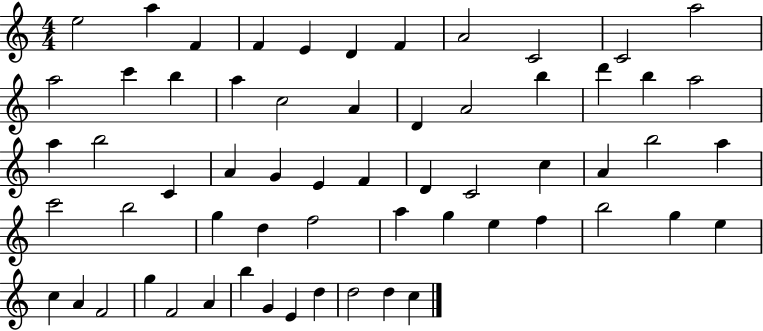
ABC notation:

X:1
T:
M:4/4
L:1/8
K:C
e4 a2 F2 | F2 E2 D2 F2 | A4 C4 | C4 a4 |
a4 c'2 b2 | a2 c4 A2 | D2 A4 b2 | d'2 b2 a4 |
a2 b4 C2 | A2 G2 E2 F2 | D2 C4 c2 | A2 b4 a2 |
c'4 b4 | g2 d2 f4 | a2 g2 e2 f2 | b4 g2 e2 |
c2 A2 F4 | g2 F4 A2 | b2 G2 E2 d2 | d4 d2 c2 |]